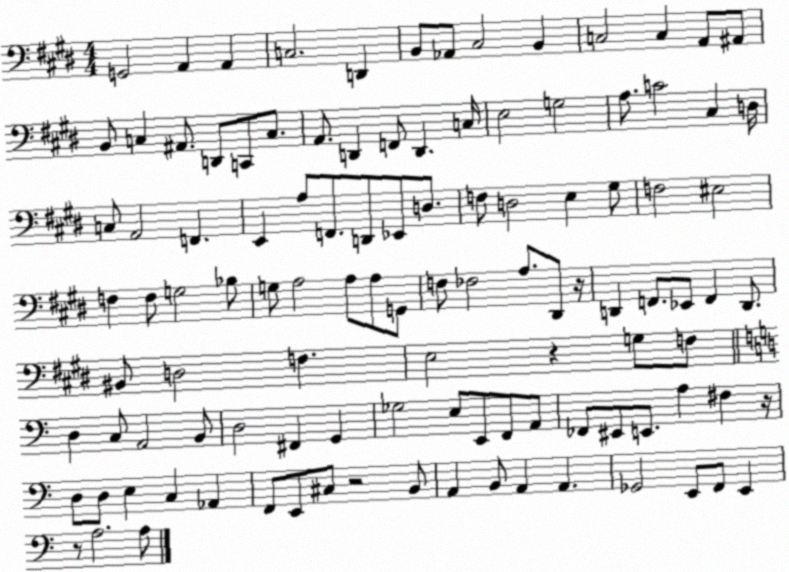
X:1
T:
M:4/4
L:1/8
K:E clef=bass
=G,,4 A,,2 A,,2 | =C,6 =D,,2 | B,, _A,, C,4 B,,2 | =C,4 =C,2 A,, ^A,, |
B,, =C,2 ^A,,3/2 =D,, =C,, =C,3/2 | A,,3/2 =D,,2 =F,, =D,,3 =C,/2 | E,4 =G,4 | A,3/2 =C4 ^C,2 =D,/2 |
=C, A,,4 =F,,3 | E,,2 A, =F,,3/2 =D,, _E,, =D,3/2 | =F, =D,4 E,2 G, | =F,4 ^E,4 |
=F,2 =F, =G,4 _B, | =G, A,4 A, A, =G,, | =F, _F,4 A,3/2 D,, z/2 | =D,,2 =F,,3/2 _E,, =F,,2 =D,,3/2 |
^B,, =D,4 =F,3 | E,4 z2 =G, =F, ||
K:C clef=bass
D,2 C, A,,4 B,, | D,4 ^F,,2 G,,2 | _G,4 E, E,, F,, A,, | _F,, ^E,, =E,,3/2 A,2 ^F,2 z/2 |
D, D, E,2 C,2 _A,,2 | F,, E,, ^C, z4 B,, | A,,2 B,, A,,2 A,,3 | _G,,4 E,, F,, E,,2 |
z A,6 A, |]